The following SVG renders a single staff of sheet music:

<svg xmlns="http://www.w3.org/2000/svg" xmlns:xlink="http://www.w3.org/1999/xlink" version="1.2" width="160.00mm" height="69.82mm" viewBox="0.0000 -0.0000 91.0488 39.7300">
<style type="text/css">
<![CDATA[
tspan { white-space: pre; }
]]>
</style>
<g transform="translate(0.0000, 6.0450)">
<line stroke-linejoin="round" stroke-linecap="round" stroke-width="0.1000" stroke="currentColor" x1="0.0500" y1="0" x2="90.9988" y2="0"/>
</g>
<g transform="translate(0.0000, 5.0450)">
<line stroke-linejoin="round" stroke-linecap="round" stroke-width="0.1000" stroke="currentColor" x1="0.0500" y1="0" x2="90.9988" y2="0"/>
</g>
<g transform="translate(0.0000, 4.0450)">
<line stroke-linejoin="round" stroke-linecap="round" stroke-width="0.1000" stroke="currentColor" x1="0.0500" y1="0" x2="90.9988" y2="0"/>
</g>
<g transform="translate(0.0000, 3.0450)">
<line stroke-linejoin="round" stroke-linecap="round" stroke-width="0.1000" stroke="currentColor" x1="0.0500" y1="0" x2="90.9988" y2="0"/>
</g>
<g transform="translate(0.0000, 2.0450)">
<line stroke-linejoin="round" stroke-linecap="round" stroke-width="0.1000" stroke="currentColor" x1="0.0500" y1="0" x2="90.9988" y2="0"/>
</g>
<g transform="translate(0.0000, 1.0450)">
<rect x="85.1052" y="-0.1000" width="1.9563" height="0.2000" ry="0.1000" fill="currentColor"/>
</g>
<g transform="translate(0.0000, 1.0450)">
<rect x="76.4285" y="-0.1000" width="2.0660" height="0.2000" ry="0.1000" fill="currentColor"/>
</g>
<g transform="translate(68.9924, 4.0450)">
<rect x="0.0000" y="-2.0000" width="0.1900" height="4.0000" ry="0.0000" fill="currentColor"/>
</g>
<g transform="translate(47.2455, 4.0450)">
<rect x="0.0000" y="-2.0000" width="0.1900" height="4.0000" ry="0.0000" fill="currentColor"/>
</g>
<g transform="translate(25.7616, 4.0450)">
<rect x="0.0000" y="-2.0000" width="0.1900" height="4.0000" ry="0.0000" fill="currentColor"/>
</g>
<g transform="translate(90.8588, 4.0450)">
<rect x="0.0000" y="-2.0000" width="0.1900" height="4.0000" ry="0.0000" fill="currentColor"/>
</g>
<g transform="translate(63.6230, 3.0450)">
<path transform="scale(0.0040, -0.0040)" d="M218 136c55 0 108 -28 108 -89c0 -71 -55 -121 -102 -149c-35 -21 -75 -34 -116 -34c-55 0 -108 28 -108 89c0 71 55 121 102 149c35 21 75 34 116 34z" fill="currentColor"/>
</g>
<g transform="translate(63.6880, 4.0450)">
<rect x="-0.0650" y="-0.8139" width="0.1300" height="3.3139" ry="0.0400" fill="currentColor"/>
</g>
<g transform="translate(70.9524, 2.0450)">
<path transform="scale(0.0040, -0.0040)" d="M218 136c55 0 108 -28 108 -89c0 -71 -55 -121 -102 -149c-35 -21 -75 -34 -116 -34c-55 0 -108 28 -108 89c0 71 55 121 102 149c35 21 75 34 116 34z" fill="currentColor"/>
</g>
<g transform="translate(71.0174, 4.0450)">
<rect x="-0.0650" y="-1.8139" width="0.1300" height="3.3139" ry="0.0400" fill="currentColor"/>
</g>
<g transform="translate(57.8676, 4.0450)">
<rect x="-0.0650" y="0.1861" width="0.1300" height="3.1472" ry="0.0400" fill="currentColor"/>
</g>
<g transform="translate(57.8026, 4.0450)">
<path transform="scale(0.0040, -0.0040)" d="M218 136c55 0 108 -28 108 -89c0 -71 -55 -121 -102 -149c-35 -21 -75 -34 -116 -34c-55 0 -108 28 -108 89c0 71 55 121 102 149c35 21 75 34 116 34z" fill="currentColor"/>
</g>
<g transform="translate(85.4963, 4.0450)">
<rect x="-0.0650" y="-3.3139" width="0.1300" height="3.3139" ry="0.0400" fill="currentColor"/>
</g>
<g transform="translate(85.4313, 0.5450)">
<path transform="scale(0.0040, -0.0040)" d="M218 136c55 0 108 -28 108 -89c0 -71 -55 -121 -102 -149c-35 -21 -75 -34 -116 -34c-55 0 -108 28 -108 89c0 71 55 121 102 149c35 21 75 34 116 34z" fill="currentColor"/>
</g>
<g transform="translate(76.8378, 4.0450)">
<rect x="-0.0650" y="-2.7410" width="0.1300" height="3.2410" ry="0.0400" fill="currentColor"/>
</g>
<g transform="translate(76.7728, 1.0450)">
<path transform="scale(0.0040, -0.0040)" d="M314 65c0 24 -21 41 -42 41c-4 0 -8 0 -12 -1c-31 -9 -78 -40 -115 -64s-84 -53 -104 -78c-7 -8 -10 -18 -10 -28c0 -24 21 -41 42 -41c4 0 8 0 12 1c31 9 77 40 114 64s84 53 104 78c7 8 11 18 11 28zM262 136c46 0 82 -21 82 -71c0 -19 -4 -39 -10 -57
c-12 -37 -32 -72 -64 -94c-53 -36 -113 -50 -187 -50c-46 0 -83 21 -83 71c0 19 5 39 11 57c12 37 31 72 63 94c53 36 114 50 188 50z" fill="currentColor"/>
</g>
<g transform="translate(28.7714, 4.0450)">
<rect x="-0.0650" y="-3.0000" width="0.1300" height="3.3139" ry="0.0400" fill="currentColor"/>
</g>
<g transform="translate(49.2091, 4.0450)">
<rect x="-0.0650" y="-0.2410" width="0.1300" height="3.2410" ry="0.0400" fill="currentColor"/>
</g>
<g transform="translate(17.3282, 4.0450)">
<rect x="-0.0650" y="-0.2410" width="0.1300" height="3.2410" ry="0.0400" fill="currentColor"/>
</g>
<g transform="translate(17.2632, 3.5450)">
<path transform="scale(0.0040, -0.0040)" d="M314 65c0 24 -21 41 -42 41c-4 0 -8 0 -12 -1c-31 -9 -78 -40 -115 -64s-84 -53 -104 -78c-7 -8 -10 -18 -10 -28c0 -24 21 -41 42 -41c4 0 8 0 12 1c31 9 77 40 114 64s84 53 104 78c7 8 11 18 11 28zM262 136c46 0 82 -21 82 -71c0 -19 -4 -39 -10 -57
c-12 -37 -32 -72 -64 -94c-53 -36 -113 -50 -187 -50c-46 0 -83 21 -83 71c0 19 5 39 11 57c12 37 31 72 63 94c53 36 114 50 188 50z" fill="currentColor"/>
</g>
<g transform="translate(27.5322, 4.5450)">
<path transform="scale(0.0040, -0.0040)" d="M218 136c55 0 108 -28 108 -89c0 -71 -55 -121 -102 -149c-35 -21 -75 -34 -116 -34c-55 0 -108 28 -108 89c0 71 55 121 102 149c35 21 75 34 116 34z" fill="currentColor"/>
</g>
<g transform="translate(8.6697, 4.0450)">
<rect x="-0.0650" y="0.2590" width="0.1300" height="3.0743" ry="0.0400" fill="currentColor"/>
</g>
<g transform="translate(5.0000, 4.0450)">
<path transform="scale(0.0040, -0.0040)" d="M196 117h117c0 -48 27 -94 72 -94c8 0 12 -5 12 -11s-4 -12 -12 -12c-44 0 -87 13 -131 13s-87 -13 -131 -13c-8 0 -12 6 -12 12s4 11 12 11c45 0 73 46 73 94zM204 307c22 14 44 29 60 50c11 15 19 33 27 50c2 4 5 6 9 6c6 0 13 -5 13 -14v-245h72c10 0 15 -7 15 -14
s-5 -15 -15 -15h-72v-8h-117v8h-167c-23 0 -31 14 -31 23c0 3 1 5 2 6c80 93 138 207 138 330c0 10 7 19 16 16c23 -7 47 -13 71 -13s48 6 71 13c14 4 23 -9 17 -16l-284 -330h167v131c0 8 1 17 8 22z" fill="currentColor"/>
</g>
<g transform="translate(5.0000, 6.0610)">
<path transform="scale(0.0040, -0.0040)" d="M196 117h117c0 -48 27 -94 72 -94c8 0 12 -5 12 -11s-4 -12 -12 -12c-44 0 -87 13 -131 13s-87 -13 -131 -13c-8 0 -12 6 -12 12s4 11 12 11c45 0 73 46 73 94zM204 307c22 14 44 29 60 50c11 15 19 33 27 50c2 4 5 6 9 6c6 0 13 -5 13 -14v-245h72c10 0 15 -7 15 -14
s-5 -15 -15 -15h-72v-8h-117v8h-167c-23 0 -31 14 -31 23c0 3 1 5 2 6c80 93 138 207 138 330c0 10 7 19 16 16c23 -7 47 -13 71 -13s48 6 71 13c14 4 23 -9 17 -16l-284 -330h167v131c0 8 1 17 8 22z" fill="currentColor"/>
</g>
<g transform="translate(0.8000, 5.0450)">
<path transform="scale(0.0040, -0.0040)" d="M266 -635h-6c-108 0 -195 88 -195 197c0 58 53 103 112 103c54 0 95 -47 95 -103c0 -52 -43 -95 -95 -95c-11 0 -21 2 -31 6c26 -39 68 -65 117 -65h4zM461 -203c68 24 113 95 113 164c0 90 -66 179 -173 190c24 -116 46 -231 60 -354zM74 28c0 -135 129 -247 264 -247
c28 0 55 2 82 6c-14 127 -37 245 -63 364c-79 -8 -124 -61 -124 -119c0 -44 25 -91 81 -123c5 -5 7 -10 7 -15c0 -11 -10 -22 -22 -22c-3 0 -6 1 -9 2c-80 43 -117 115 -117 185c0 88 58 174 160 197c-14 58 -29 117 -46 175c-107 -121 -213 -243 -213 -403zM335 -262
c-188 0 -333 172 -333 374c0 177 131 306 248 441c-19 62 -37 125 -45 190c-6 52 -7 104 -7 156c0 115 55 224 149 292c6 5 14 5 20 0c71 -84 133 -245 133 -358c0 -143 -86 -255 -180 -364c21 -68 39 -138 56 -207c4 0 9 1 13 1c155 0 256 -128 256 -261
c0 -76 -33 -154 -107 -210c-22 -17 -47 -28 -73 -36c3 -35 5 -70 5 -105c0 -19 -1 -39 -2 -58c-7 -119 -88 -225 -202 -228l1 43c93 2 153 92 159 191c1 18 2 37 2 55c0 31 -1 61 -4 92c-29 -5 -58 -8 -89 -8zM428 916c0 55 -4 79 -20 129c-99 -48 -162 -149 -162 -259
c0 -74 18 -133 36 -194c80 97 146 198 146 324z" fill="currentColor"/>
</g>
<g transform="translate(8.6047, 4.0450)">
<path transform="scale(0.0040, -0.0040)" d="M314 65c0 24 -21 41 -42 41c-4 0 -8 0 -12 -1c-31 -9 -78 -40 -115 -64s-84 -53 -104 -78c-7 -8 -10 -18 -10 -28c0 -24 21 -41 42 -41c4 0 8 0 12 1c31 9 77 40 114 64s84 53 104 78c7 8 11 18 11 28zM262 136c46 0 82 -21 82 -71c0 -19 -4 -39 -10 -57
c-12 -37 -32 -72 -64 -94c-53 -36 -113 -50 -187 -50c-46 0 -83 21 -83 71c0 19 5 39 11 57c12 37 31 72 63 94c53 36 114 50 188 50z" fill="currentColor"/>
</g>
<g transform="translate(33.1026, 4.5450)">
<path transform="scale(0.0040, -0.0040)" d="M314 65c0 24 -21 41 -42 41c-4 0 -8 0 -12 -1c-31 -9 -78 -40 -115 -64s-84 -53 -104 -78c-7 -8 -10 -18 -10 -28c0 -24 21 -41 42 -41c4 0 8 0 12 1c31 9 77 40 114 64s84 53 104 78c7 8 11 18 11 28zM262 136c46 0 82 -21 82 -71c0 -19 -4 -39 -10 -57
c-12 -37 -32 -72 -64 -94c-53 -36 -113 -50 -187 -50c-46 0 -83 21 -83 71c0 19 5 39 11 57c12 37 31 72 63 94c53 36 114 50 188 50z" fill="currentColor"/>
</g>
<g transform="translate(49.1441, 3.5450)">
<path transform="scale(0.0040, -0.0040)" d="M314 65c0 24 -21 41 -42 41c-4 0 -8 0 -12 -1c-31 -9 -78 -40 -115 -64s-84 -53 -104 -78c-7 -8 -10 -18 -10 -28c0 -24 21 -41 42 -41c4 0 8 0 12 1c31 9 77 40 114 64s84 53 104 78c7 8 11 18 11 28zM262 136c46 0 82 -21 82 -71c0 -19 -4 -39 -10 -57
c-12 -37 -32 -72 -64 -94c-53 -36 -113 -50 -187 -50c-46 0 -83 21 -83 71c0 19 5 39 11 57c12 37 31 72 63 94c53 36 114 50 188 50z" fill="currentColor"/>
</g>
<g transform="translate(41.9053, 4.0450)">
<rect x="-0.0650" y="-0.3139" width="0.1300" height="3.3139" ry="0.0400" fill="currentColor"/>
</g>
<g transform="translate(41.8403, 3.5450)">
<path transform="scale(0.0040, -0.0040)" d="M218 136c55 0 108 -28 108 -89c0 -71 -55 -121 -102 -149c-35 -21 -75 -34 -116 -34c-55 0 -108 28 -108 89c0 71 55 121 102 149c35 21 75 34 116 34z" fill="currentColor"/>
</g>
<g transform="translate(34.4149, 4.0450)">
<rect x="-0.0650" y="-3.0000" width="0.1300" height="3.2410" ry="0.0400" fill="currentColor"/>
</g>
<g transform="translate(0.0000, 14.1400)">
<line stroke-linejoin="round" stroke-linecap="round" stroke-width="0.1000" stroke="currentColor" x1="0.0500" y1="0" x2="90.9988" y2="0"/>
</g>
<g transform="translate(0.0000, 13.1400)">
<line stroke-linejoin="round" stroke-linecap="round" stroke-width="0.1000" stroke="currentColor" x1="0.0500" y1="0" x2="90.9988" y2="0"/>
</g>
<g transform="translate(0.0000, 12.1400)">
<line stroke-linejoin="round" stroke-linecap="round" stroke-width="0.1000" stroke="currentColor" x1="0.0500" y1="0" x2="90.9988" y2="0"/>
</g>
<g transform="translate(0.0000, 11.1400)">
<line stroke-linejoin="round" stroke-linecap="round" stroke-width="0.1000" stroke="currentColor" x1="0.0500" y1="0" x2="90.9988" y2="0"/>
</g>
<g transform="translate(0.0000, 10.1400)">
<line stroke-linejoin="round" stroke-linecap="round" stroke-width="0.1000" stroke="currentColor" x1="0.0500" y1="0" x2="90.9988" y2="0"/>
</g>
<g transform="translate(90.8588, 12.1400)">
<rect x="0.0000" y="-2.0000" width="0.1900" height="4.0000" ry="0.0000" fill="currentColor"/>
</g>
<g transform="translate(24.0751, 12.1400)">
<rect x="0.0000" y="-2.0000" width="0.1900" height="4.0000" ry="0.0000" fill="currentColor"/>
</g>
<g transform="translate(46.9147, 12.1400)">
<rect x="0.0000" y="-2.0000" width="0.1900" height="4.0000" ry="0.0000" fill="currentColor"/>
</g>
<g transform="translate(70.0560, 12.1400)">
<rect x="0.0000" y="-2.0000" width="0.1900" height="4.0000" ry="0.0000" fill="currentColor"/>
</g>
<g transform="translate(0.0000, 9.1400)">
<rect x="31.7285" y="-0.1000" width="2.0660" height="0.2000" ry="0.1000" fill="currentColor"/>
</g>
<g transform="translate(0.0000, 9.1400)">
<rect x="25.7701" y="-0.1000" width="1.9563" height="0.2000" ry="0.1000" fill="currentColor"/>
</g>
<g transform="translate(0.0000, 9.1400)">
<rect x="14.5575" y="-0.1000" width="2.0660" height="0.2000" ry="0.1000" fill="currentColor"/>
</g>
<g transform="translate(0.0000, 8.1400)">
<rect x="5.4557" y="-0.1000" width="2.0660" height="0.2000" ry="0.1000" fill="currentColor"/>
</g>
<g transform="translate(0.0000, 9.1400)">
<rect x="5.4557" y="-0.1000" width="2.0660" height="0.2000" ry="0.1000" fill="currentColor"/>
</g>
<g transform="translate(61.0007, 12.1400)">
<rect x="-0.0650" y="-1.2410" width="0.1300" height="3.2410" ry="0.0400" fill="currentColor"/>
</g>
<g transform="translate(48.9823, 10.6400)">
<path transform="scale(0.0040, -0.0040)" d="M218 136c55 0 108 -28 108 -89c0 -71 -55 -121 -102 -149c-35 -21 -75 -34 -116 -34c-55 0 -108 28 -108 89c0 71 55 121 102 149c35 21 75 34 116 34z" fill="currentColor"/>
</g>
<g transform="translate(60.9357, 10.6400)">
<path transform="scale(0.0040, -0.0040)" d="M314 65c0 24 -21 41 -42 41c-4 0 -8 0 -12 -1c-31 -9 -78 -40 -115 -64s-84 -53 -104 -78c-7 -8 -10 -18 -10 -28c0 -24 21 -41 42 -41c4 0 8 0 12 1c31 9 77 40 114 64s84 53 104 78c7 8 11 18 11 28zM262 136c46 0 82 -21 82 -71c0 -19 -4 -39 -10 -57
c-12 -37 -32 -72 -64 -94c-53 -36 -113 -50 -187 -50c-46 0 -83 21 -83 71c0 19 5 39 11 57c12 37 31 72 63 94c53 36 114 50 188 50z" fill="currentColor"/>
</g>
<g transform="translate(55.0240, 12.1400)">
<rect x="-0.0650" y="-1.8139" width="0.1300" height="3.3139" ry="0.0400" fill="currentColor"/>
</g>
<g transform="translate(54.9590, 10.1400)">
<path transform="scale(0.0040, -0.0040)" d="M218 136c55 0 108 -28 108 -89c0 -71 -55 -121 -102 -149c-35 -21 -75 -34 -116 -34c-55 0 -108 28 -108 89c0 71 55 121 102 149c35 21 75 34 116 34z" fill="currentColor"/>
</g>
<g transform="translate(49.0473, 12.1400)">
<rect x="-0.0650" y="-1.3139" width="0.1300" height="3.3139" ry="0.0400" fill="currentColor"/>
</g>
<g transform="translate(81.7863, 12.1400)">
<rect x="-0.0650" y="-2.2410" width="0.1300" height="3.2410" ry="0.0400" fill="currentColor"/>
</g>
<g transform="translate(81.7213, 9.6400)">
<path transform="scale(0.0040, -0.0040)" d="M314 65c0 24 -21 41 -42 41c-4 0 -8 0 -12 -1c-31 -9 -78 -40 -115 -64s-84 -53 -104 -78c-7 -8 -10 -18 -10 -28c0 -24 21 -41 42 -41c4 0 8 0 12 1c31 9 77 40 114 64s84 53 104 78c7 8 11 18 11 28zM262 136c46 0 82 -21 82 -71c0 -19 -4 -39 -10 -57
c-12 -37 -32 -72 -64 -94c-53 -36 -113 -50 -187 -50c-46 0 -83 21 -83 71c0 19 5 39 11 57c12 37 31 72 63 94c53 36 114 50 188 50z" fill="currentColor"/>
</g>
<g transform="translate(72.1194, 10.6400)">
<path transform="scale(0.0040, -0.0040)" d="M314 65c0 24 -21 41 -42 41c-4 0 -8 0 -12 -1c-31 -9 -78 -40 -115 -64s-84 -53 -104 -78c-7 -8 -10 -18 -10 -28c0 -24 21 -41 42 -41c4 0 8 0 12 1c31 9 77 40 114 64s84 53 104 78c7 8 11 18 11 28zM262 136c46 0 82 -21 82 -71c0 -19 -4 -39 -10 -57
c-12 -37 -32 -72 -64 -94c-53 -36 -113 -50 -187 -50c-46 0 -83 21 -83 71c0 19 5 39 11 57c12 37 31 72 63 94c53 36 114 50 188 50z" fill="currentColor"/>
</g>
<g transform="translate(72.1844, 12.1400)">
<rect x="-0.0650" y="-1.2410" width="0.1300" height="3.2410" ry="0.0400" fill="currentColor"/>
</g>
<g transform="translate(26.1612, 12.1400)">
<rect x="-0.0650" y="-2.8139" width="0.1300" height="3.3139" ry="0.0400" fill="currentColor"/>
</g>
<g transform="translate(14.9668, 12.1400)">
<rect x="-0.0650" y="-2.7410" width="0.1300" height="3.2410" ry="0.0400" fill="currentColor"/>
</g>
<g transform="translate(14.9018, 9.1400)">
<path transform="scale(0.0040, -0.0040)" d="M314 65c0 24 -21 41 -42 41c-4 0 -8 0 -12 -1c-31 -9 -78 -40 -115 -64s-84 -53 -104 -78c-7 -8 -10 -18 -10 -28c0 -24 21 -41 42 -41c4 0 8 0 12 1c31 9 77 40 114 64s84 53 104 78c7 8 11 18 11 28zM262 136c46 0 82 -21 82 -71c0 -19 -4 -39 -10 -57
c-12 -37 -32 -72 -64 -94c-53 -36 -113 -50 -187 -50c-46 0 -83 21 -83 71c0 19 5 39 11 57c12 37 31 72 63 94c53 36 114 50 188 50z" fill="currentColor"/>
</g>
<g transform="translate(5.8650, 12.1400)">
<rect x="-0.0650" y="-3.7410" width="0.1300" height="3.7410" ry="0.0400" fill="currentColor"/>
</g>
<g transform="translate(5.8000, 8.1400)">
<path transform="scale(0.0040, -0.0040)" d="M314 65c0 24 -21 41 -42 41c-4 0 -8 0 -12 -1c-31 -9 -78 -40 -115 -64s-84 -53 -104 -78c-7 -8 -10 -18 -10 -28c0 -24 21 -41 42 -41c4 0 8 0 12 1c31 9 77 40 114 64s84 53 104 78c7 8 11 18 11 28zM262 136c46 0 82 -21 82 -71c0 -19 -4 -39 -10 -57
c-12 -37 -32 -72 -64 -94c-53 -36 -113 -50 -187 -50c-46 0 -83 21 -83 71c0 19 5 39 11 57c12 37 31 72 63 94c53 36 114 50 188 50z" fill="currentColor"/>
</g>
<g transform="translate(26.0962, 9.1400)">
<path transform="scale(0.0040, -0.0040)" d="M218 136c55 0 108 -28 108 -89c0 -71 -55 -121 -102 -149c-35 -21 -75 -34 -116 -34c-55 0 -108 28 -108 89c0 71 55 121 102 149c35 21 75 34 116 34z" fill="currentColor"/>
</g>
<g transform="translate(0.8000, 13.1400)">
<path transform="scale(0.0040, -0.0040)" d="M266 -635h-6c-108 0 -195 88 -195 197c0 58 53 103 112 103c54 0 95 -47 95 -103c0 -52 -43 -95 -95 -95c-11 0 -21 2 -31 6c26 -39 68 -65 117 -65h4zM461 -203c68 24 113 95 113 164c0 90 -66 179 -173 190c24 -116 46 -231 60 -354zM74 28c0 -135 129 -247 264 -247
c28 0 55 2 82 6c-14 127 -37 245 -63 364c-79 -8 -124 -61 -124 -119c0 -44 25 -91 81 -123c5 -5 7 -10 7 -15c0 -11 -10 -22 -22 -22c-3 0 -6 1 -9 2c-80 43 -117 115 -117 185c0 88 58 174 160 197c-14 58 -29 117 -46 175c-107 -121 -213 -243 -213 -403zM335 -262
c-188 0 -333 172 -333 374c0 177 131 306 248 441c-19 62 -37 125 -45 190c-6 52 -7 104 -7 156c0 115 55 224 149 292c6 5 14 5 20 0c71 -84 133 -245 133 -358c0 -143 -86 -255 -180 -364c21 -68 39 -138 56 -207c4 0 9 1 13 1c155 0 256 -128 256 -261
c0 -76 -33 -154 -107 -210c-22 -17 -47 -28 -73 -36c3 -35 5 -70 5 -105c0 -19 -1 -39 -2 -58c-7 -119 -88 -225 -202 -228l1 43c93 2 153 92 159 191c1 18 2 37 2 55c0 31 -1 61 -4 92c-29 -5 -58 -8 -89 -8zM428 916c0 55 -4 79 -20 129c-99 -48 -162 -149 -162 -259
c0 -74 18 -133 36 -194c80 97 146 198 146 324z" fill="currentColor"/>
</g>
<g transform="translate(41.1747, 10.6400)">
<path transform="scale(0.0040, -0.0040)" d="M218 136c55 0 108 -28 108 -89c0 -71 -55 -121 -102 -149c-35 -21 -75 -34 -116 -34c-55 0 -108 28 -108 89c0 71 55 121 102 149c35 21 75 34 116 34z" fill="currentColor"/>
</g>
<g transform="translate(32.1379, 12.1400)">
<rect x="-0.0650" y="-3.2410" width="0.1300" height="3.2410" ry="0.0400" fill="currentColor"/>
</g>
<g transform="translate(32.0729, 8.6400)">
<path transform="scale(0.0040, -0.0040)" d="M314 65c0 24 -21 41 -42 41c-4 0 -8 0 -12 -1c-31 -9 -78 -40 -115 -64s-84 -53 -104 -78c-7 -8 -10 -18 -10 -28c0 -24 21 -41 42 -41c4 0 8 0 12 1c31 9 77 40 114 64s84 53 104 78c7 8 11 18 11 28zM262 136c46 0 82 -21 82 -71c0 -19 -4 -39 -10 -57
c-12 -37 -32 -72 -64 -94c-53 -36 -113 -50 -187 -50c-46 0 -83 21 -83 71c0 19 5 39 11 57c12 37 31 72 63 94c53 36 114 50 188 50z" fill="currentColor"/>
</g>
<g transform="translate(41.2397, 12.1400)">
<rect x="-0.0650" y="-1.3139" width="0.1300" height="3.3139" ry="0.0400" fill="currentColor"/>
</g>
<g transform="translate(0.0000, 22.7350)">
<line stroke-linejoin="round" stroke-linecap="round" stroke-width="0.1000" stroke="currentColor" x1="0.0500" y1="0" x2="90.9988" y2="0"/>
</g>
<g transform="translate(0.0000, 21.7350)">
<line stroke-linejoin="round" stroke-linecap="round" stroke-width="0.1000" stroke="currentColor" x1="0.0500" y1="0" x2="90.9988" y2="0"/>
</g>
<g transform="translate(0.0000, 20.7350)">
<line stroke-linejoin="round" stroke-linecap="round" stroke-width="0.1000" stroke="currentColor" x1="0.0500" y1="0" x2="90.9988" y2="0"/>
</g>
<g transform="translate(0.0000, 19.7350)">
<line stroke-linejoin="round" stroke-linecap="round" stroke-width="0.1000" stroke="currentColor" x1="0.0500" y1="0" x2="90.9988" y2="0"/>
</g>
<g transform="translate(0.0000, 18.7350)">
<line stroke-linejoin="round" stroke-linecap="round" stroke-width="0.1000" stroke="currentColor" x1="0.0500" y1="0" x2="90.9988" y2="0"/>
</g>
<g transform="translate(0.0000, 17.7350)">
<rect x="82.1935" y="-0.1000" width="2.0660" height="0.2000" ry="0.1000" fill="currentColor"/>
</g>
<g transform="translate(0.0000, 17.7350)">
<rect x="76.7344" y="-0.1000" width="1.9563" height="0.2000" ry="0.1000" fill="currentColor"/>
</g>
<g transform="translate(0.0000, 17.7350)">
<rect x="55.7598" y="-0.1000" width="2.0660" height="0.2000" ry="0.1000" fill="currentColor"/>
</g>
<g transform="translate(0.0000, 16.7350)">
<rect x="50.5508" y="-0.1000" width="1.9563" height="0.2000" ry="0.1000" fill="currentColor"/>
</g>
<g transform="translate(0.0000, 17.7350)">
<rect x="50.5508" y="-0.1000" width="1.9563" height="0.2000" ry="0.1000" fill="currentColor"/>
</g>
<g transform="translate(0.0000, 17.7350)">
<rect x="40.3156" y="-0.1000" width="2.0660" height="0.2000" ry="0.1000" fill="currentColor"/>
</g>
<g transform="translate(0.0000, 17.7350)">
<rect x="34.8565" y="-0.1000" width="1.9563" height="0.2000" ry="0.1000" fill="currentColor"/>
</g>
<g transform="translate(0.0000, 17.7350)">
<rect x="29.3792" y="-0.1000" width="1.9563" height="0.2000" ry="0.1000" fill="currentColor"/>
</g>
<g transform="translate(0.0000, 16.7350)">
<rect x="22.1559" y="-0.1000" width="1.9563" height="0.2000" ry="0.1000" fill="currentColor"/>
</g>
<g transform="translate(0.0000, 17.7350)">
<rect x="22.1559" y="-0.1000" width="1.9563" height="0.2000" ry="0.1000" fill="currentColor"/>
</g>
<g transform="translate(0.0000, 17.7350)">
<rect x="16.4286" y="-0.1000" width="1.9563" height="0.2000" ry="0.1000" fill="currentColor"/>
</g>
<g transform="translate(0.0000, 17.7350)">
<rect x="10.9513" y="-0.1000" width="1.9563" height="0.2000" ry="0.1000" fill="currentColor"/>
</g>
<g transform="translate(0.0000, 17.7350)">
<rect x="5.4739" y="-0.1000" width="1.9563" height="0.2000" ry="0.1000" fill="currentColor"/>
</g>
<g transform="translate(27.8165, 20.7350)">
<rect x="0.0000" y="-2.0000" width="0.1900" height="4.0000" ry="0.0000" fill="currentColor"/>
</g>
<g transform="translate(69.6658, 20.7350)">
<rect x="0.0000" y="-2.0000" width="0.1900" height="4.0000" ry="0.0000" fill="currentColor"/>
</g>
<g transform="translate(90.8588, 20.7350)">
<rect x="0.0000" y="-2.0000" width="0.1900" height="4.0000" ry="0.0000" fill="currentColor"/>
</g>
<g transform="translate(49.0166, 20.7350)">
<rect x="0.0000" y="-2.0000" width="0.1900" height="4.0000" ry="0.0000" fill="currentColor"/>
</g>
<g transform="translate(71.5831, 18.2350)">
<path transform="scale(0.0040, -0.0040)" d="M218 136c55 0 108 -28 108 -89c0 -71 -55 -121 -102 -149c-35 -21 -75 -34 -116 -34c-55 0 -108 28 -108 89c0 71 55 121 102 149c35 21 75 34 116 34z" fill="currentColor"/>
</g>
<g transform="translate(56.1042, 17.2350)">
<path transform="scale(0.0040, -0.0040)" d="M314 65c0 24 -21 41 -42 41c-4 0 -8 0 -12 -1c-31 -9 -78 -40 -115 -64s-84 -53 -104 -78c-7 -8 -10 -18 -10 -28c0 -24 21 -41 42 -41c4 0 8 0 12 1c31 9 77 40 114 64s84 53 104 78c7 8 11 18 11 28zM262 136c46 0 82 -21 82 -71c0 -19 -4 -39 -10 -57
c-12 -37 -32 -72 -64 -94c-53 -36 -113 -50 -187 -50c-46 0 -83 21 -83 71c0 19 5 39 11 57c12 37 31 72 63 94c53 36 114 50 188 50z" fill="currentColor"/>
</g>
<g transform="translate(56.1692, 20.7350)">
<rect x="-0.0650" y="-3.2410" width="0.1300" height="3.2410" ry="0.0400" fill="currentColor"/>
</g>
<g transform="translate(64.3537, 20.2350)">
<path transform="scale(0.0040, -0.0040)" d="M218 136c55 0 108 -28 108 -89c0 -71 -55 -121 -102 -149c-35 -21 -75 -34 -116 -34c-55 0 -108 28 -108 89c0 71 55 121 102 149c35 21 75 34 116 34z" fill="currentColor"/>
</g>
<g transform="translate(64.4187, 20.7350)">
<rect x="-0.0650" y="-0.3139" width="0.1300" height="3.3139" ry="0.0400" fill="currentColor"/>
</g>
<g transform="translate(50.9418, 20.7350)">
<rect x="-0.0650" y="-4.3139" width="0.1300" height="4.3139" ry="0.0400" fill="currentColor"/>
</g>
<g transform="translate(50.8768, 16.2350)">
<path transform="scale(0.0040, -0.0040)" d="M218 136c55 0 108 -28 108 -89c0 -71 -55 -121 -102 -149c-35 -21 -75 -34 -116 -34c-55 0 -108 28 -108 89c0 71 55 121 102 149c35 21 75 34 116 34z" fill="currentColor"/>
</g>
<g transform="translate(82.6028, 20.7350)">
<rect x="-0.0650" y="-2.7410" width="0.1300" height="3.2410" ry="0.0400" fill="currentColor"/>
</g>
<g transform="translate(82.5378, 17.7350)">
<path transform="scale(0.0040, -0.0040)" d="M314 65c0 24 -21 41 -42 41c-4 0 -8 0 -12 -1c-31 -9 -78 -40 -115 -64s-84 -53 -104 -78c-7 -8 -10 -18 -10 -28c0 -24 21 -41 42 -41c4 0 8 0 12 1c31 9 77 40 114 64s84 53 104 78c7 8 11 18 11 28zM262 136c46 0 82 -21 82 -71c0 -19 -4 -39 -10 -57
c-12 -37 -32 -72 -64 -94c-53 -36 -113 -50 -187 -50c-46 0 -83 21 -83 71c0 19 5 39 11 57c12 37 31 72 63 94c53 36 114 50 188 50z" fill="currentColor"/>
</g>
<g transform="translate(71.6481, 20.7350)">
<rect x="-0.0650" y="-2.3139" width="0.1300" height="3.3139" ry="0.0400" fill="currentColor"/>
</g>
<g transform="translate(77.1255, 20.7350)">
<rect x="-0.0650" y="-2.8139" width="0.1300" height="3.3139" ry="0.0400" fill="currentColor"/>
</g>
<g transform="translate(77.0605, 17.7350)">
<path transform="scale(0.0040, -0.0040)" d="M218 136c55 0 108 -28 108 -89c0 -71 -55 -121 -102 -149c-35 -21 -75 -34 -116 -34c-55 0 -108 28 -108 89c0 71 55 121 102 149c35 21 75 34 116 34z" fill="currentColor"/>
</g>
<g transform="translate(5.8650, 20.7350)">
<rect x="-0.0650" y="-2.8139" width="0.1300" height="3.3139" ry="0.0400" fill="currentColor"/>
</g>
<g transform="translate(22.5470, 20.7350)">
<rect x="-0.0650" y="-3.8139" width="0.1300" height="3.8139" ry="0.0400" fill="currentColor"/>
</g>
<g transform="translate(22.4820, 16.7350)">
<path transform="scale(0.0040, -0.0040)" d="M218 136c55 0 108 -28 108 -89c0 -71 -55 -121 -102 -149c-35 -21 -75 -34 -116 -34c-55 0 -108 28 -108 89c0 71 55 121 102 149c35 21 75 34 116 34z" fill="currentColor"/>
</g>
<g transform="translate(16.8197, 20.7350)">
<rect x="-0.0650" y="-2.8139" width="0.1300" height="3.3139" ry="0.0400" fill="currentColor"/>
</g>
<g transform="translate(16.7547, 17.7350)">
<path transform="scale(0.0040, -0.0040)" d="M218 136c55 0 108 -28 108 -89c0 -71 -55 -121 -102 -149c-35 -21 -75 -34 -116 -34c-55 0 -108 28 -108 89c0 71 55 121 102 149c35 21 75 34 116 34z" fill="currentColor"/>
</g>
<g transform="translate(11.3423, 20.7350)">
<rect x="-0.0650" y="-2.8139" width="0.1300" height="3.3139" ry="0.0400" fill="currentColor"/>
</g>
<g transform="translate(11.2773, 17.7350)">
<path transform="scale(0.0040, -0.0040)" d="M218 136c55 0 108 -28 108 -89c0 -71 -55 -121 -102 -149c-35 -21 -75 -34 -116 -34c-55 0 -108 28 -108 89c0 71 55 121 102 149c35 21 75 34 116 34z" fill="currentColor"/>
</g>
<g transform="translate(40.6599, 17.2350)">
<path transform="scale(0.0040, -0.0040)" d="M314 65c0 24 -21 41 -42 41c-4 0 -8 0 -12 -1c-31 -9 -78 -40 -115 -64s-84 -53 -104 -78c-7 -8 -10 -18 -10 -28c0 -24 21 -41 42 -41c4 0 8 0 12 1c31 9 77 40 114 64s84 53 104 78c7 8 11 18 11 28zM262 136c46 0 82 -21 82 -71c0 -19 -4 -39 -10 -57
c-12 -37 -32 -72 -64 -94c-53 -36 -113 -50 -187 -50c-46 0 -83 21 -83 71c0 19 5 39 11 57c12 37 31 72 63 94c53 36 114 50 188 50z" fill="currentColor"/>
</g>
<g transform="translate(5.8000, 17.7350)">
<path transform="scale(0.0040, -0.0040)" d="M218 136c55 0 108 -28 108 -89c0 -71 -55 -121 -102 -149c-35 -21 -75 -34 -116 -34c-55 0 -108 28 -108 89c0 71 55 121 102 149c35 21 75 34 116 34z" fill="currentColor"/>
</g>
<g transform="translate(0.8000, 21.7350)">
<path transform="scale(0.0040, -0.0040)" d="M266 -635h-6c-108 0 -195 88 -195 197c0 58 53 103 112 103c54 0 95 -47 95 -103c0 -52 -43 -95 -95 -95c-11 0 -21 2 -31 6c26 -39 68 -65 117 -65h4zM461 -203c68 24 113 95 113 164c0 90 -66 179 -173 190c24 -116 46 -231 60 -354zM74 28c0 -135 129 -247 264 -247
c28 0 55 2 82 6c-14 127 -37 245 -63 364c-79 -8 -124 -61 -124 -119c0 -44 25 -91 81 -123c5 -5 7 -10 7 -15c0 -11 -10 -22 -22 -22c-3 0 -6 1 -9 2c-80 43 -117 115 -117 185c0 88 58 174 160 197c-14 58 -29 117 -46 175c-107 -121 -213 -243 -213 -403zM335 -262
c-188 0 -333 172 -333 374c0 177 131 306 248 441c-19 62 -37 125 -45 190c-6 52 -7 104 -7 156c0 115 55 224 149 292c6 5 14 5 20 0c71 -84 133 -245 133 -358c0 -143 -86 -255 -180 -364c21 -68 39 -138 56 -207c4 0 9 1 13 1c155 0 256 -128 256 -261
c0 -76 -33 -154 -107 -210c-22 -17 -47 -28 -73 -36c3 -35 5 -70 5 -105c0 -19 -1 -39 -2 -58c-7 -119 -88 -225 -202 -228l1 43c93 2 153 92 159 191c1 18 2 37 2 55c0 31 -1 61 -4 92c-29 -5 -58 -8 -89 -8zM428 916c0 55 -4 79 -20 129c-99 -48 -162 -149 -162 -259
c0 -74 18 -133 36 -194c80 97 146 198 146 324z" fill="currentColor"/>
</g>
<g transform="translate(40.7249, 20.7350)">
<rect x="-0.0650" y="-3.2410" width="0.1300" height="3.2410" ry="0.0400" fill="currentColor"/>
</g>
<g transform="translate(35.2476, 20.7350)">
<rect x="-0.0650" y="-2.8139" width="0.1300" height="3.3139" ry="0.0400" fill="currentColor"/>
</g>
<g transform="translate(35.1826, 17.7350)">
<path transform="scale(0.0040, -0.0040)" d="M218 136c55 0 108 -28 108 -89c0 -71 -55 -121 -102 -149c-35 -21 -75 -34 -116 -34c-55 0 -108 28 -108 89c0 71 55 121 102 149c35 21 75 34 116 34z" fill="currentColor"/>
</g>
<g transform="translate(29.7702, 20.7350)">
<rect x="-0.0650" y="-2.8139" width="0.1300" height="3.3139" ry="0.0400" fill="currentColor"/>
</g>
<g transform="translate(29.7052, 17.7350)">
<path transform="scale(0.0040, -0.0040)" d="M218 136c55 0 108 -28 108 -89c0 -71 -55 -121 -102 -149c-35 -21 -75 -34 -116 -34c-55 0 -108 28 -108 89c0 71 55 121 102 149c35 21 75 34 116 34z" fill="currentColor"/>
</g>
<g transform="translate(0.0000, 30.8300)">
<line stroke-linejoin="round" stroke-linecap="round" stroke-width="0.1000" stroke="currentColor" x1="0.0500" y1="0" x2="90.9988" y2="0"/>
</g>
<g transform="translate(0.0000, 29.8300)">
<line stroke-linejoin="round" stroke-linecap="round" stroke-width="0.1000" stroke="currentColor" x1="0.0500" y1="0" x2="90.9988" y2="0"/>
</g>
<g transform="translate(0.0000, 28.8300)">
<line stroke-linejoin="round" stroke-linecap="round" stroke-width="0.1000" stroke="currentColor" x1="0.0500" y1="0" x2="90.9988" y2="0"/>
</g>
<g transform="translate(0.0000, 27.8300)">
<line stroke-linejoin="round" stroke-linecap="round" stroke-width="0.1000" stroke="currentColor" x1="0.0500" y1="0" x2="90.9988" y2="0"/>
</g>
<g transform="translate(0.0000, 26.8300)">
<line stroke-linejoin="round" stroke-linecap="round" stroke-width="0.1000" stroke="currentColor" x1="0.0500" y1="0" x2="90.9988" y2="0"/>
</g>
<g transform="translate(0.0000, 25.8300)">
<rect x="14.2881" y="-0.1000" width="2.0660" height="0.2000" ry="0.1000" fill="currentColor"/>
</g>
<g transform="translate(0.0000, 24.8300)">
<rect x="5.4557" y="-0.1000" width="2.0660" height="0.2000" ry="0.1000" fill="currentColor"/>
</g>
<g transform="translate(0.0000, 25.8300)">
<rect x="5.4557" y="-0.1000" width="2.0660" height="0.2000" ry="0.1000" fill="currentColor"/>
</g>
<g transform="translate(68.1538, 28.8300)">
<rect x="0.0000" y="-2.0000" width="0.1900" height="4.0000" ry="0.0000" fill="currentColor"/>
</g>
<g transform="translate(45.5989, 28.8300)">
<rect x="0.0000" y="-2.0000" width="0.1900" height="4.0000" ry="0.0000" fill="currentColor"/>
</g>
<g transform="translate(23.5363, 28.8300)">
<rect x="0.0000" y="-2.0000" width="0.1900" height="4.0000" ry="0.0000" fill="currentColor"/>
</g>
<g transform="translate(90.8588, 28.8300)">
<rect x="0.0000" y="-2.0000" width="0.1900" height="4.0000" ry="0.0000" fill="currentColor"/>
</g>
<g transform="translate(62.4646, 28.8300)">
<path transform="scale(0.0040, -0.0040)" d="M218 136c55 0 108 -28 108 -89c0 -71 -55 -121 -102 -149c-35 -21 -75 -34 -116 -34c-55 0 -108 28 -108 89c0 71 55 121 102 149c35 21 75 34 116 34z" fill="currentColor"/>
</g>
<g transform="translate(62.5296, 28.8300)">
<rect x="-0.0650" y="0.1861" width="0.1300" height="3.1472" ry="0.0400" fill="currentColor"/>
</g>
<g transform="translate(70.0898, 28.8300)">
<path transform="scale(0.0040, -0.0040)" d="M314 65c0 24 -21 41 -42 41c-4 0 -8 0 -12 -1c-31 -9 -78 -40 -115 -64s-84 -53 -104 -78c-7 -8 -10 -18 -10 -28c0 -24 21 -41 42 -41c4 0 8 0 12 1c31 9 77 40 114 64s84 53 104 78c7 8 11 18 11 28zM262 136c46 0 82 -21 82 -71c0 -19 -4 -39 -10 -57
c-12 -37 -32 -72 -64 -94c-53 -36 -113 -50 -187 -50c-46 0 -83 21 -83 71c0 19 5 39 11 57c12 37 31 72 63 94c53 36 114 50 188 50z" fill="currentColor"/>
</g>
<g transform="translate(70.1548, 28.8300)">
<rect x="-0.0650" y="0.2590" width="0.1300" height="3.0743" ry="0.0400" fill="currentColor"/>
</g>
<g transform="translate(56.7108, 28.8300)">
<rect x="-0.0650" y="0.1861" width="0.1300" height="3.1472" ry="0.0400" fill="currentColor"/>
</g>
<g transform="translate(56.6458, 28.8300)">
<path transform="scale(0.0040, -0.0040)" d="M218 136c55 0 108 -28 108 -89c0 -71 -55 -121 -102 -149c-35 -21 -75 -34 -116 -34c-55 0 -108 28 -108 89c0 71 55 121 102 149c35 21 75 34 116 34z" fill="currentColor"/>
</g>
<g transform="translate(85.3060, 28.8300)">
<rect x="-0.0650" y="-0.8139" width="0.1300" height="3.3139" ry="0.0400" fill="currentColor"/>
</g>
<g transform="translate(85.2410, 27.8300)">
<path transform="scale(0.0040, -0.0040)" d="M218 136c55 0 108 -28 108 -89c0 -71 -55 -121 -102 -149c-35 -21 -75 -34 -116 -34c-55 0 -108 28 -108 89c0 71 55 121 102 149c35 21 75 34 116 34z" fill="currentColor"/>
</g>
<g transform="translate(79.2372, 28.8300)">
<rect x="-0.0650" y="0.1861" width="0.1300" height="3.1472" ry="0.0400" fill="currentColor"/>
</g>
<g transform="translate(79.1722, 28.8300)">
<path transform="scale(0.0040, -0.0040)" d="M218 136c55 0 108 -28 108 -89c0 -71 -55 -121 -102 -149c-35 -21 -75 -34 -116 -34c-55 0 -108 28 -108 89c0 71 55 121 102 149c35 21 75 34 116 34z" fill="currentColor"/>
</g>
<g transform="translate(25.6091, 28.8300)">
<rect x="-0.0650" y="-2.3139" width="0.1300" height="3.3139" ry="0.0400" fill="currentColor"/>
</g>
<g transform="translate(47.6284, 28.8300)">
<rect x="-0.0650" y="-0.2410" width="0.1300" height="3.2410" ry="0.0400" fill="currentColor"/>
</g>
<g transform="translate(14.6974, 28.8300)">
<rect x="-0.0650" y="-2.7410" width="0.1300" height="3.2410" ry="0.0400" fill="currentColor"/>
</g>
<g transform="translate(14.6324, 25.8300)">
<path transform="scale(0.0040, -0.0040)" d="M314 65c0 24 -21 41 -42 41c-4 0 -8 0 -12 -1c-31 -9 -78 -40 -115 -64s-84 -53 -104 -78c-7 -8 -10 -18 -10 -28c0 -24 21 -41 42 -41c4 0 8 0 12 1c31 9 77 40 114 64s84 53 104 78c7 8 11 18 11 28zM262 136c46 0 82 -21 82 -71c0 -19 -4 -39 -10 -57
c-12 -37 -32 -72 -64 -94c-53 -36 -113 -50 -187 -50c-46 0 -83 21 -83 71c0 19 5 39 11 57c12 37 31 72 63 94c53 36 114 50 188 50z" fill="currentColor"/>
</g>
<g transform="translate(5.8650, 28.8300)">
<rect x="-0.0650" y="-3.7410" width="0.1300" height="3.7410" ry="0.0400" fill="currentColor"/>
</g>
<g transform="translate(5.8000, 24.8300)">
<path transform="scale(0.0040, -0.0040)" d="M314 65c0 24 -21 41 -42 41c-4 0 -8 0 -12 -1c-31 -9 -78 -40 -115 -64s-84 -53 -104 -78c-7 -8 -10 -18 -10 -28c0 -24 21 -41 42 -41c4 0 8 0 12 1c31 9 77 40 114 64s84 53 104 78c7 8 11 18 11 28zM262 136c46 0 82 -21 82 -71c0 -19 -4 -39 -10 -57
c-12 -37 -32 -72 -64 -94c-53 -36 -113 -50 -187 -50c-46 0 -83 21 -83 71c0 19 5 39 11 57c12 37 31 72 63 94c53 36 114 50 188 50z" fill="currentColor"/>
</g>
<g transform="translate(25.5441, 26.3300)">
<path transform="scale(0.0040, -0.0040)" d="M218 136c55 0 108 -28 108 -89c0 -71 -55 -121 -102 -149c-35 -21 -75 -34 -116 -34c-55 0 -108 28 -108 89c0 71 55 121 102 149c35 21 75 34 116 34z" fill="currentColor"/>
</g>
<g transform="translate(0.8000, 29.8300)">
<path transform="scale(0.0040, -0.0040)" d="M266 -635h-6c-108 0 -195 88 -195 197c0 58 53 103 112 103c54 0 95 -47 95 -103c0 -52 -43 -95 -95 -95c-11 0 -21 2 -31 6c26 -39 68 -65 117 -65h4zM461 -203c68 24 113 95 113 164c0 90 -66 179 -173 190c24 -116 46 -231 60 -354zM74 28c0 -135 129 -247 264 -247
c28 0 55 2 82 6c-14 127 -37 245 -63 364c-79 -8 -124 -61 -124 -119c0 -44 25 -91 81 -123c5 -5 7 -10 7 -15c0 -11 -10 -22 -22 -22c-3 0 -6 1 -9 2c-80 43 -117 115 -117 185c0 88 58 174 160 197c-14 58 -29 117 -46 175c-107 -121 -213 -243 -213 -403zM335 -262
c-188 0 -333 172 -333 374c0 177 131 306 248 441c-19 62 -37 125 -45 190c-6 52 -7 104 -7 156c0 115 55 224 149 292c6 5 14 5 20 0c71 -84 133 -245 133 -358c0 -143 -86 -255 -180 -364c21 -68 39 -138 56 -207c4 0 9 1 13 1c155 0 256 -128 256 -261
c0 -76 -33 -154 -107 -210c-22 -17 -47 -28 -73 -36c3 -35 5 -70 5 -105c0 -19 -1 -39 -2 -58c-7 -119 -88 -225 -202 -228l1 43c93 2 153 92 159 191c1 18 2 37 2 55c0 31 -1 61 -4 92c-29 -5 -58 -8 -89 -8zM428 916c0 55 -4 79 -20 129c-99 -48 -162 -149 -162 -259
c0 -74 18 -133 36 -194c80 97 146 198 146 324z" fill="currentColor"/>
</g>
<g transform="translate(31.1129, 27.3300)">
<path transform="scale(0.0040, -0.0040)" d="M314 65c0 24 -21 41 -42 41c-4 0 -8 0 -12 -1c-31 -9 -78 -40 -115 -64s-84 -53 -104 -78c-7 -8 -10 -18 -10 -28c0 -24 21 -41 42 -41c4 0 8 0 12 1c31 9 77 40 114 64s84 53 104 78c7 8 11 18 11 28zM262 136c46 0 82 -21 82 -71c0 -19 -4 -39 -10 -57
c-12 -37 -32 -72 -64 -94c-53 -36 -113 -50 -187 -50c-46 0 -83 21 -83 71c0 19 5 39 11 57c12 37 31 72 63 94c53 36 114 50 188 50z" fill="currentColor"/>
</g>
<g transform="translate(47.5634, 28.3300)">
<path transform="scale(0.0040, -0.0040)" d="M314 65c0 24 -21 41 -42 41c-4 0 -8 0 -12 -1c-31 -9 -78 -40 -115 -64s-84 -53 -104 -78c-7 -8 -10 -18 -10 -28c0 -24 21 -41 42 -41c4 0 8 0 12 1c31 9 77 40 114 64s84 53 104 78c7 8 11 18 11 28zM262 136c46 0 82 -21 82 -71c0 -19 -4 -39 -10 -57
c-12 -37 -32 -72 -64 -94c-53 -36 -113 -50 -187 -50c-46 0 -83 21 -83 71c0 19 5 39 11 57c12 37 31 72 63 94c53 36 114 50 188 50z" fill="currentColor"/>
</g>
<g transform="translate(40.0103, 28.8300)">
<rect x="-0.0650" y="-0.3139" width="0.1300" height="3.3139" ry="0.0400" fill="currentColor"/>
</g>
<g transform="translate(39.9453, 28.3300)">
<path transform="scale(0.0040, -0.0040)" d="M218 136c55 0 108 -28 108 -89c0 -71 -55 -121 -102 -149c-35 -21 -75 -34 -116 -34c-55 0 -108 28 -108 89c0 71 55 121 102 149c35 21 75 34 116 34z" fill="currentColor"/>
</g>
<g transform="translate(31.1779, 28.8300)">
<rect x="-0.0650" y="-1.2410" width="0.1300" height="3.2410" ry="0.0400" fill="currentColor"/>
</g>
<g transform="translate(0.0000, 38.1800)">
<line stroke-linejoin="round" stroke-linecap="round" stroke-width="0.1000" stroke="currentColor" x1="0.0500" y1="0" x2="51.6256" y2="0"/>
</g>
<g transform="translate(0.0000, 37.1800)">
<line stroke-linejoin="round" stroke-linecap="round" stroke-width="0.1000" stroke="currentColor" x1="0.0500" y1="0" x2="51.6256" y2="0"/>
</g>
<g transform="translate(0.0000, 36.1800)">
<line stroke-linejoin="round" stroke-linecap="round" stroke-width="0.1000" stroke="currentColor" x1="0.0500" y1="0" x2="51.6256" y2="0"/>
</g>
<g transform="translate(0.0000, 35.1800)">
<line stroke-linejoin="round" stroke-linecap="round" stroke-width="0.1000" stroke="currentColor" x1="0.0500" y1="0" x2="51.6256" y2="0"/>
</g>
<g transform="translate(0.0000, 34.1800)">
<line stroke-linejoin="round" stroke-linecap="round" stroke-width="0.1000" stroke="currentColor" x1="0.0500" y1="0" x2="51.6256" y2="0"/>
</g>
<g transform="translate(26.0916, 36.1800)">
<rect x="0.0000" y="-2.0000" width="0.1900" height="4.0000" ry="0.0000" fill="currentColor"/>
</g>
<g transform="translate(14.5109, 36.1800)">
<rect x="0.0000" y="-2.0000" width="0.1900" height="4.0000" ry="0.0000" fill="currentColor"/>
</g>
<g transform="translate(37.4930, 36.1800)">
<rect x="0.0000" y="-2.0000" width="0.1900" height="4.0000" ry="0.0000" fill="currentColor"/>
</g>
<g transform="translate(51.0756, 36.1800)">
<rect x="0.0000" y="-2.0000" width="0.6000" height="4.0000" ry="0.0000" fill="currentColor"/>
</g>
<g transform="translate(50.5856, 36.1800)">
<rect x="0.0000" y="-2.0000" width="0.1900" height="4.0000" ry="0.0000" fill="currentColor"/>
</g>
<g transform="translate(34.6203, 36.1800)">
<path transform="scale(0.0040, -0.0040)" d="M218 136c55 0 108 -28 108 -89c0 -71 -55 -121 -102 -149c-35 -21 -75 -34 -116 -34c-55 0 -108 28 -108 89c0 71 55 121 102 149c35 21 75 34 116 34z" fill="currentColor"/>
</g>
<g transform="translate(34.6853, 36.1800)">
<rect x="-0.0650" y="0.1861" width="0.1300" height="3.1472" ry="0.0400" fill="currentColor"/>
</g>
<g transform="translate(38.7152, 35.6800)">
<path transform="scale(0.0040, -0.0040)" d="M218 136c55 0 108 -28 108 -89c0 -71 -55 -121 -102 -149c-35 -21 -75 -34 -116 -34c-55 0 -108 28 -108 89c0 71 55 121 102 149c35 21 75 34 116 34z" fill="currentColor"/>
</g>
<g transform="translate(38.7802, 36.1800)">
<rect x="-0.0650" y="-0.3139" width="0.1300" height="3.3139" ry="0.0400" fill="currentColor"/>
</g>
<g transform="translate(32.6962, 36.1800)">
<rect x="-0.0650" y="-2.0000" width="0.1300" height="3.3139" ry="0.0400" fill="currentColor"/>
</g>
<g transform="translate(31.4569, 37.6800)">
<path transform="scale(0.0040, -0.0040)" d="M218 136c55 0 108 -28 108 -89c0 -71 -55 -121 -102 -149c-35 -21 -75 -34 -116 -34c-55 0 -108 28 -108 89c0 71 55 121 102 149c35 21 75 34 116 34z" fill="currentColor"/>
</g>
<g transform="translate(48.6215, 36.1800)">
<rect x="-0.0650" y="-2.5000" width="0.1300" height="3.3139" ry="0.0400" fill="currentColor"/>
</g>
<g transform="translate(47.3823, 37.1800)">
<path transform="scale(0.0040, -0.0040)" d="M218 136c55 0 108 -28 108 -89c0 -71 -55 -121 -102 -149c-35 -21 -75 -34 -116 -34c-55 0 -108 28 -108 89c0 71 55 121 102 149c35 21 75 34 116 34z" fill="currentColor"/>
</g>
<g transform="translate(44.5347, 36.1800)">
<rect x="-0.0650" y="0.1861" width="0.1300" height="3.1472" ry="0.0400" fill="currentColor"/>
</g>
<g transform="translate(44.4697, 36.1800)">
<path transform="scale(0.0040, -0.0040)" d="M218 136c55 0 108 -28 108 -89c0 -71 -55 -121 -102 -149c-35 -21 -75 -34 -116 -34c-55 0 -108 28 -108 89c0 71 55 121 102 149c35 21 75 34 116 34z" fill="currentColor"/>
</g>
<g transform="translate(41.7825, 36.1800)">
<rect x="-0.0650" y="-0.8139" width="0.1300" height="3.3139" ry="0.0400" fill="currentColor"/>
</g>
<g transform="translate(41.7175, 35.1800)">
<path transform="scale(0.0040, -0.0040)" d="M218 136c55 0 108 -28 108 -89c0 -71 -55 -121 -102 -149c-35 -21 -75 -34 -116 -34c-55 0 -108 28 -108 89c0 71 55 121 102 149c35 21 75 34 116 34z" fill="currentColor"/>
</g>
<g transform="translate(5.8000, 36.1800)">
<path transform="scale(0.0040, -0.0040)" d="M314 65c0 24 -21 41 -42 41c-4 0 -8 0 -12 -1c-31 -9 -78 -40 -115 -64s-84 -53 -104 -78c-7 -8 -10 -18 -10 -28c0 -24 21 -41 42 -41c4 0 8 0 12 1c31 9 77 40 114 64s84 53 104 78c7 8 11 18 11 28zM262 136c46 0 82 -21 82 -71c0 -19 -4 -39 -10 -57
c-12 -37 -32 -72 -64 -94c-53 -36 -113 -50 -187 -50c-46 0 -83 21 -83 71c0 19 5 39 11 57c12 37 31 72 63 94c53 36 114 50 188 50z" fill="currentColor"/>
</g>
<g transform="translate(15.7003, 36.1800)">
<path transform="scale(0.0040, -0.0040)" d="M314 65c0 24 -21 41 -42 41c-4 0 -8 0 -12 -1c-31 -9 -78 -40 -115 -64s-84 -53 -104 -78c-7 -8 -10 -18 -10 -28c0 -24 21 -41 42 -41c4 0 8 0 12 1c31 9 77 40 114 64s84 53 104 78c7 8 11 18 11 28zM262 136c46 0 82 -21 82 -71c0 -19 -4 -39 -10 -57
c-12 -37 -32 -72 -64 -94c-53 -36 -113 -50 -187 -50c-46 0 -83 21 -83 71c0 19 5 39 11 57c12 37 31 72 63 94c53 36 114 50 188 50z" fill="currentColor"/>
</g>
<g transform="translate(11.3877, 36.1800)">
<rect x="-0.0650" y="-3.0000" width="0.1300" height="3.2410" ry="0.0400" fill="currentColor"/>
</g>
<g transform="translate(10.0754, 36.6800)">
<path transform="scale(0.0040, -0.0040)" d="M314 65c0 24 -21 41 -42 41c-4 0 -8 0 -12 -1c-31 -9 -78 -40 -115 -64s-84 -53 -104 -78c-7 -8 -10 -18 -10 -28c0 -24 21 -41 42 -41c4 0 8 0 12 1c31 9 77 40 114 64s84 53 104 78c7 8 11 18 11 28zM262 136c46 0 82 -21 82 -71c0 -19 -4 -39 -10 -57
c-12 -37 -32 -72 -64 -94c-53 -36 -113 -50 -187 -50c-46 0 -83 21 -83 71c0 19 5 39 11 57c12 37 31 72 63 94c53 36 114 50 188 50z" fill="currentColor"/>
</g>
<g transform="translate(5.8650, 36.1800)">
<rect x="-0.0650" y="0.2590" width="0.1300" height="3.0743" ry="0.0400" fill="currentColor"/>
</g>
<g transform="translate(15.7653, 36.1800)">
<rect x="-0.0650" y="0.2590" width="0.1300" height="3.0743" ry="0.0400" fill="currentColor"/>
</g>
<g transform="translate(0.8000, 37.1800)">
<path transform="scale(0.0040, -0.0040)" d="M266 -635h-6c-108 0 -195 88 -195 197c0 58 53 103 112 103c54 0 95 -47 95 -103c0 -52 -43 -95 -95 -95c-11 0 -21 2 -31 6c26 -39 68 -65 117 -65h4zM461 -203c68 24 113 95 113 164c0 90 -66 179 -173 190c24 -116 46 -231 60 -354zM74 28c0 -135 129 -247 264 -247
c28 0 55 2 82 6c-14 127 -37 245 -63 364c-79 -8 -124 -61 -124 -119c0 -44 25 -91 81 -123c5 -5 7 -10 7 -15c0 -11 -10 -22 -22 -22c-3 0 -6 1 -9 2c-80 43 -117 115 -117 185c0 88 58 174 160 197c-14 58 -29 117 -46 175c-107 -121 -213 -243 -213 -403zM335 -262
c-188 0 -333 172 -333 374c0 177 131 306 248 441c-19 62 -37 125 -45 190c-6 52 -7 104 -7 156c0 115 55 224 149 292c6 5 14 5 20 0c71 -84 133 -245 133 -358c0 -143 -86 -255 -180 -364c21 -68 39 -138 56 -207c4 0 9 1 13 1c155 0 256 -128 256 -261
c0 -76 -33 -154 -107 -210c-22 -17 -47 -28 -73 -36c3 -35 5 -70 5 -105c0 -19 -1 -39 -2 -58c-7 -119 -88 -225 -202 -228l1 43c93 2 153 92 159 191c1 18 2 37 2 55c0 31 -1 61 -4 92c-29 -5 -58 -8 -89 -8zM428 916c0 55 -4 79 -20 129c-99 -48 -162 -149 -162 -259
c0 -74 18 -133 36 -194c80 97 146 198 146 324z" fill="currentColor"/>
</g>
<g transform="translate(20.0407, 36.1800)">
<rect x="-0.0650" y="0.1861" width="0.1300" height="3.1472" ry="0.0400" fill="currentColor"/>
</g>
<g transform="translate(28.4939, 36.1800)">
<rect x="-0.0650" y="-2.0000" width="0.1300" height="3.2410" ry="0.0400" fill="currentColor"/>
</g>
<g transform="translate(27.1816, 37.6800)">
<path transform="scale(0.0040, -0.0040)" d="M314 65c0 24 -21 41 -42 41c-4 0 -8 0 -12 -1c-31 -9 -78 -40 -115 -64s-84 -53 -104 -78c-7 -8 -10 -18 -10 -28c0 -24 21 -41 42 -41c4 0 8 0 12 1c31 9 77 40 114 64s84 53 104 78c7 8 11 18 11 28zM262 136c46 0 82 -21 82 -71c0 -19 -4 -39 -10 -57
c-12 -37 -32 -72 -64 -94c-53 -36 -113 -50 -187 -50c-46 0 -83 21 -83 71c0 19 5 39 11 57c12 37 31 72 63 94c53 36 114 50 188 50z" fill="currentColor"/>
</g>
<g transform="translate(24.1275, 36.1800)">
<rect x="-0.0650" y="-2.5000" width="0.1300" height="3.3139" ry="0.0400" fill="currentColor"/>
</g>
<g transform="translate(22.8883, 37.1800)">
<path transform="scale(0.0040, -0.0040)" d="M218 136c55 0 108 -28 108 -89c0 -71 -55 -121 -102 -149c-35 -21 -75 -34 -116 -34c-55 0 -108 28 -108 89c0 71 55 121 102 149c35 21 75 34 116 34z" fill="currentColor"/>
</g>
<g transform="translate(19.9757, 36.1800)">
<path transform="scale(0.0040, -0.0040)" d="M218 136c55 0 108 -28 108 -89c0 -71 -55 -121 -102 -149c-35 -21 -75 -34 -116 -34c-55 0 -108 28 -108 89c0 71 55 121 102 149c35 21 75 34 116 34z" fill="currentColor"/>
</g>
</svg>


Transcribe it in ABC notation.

X:1
T:
M:4/4
L:1/8
K:C
B4 c4 | A2 A4 c2 | c4 B2 d2 | f2 a4 b2 |
c'4 a4 | a2 b4 e2 | e2 f2 e4 | e4 g4 |
a2 a2 a2 c'2 | a2 a2 b4 | d'2 b4 c2 | g2 a2 a4 |
c'4 a4 | g2 e4 c2 | c4 B2 B2 | B4 B2 d2 |
B4 A4 | B4 B2 G2 | F4 F2 B2 | c2 d2 B2 G2 |]